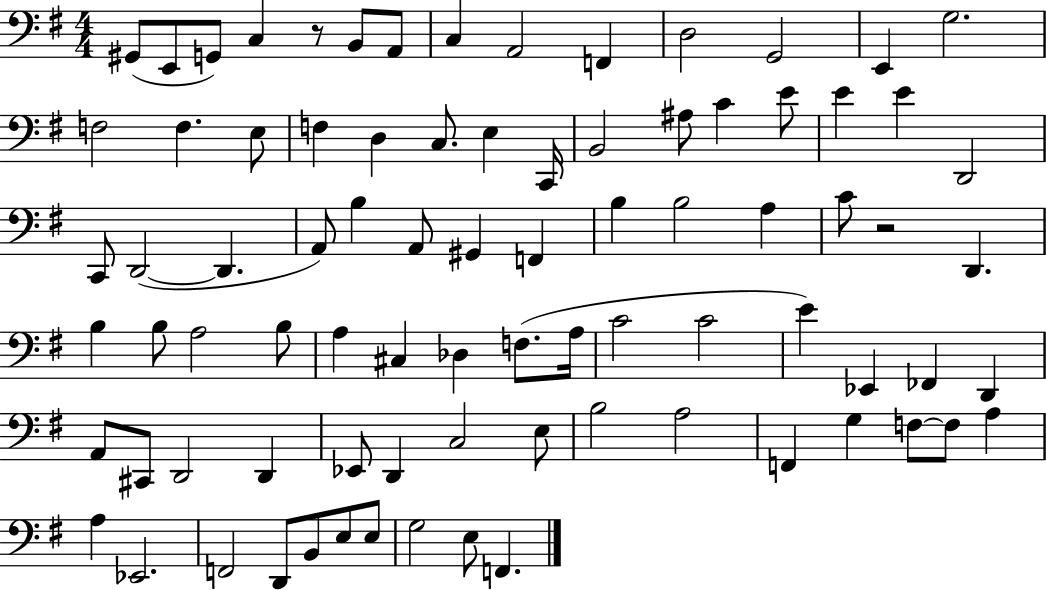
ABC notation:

X:1
T:
M:4/4
L:1/8
K:G clef=bass
(^G,, E,, =G,,) C,2 z B,, A,, | C,2 A,,4 =F,,2 | D,4 G,,4 | E,,2 G,6 |
=F,4 =F,3 E, | =F,2 D,2 C,3/2 E,2 C,,/2 | B,,4 ^A, C2 E | E2 E2 D,,4 |
C,, (D,,4- D,,3 | A,,) B,2 A,, ^G,,2 =F,,2 | B,2 B,4 A,2 | C z4 D,,3 |
B,2 B, A,4 B, | A,2 ^C,2 _D,2 (=F,3/2 A,/2 | C4 C4 | E2) _E,,2 _F,,2 D,,2 |
A,, ^C,, D,,4 D,,2 | _E,, D,,2 C,4 =E, | B,4 A,4 | =F,,2 G,2 =F,- =F, A,2 |
A,2 _E,,6 | =F,,4 D,, B,, E, E, | G,4 E, =F,,3 |]